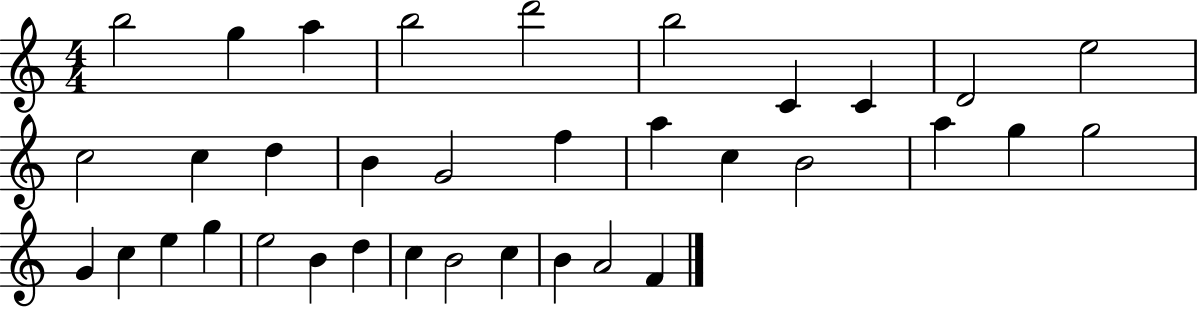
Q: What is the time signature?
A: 4/4